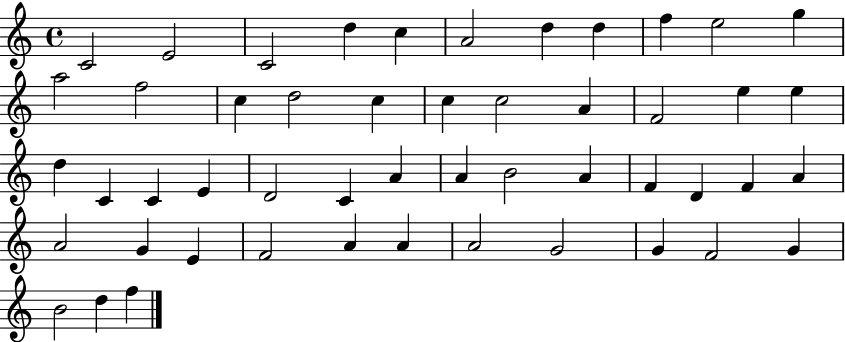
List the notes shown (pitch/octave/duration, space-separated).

C4/h E4/h C4/h D5/q C5/q A4/h D5/q D5/q F5/q E5/h G5/q A5/h F5/h C5/q D5/h C5/q C5/q C5/h A4/q F4/h E5/q E5/q D5/q C4/q C4/q E4/q D4/h C4/q A4/q A4/q B4/h A4/q F4/q D4/q F4/q A4/q A4/h G4/q E4/q F4/h A4/q A4/q A4/h G4/h G4/q F4/h G4/q B4/h D5/q F5/q